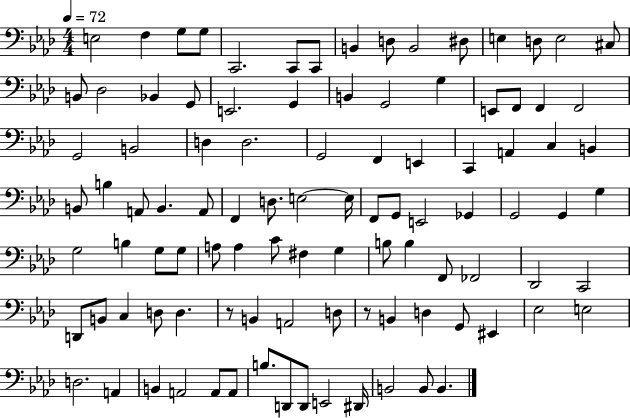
E3/h F3/q G3/e G3/e C2/h. C2/e C2/e B2/q D3/e B2/h D#3/e E3/q D3/e E3/h C#3/e B2/e Db3/h Bb2/q G2/e E2/h. G2/q B2/q G2/h G3/q E2/e F2/e F2/q F2/h G2/h B2/h D3/q D3/h. G2/h F2/q E2/q C2/q A2/q C3/q B2/q B2/e B3/q A2/e B2/q. A2/e F2/q D3/e. E3/h E3/s F2/e G2/e E2/h Gb2/q G2/h G2/q G3/q G3/h B3/q G3/e G3/e A3/e A3/q C4/e F#3/q G3/q B3/e B3/q F2/e Fb2/h Db2/h C2/h D2/e B2/e C3/q D3/e D3/q. R/e B2/q A2/h D3/e R/e B2/q D3/q G2/e E#2/q Eb3/h E3/h D3/h. A2/q B2/q A2/h A2/e A2/e B3/e. D2/e D2/e E2/h D#2/s B2/h B2/e B2/q.